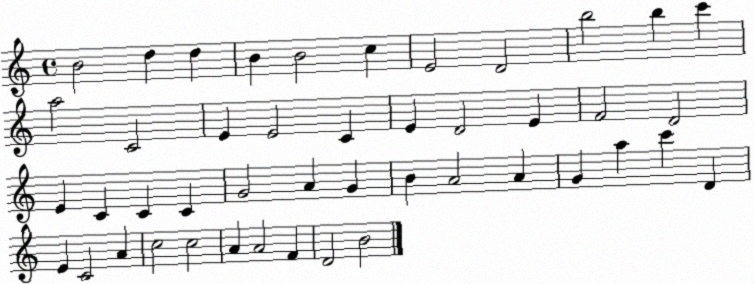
X:1
T:
M:C
L:1/8
K:C
B4 d2 d2 | B2 B4 c2 | E4 D4 | b4 b2 c'2 |
a4 C4 | E2 E4 C2 | E2 D4 E2 | F4 D4 |
E2 C2 C2 C2 | G4 A2 G2 | B2 A4 A2 | G2 a2 c'2 D2 |
E2 C4 A2 | c4 c4 | A2 A4 F2 | D4 B4 |]